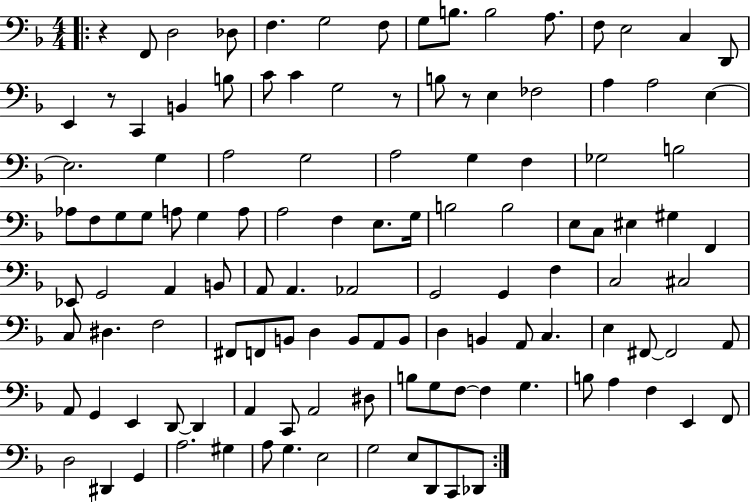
R/q F2/e D3/h Db3/e F3/q. G3/h F3/e G3/e B3/e. B3/h A3/e. F3/e E3/h C3/q D2/e E2/q R/e C2/q B2/q B3/e C4/e C4/q G3/h R/e B3/e R/e E3/q Fb3/h A3/q A3/h E3/q E3/h. G3/q A3/h G3/h A3/h G3/q F3/q Gb3/h B3/h Ab3/e F3/e G3/e G3/e A3/e G3/q A3/e A3/h F3/q E3/e. G3/s B3/h B3/h E3/e C3/e E#3/q G#3/q F2/q Eb2/e G2/h A2/q B2/e A2/e A2/q. Ab2/h G2/h G2/q F3/q C3/h C#3/h C3/e D#3/q. F3/h F#2/e F2/e B2/e D3/q B2/e A2/e B2/e D3/q B2/q A2/e C3/q. E3/q F#2/e F#2/h A2/e A2/e G2/q E2/q D2/e D2/q A2/q C2/e A2/h D#3/e B3/e G3/e F3/e F3/q G3/q. B3/e A3/q F3/q E2/q F2/e D3/h D#2/q G2/q A3/h. G#3/q A3/e G3/q. E3/h G3/h E3/e D2/e C2/e Db2/e